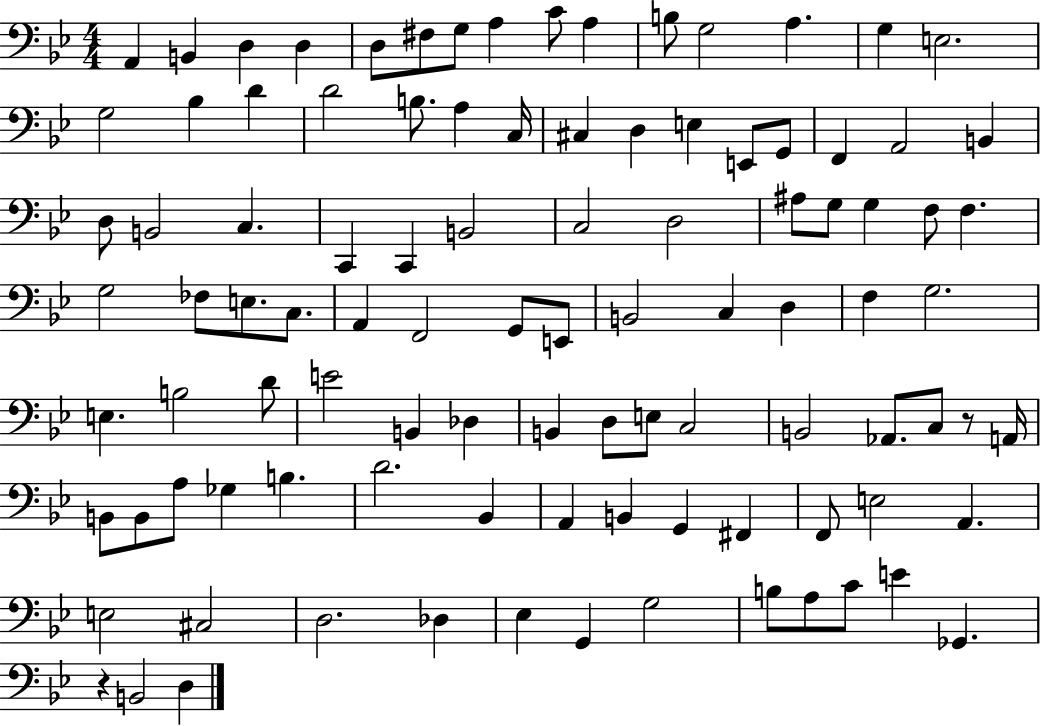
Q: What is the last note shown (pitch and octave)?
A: D3